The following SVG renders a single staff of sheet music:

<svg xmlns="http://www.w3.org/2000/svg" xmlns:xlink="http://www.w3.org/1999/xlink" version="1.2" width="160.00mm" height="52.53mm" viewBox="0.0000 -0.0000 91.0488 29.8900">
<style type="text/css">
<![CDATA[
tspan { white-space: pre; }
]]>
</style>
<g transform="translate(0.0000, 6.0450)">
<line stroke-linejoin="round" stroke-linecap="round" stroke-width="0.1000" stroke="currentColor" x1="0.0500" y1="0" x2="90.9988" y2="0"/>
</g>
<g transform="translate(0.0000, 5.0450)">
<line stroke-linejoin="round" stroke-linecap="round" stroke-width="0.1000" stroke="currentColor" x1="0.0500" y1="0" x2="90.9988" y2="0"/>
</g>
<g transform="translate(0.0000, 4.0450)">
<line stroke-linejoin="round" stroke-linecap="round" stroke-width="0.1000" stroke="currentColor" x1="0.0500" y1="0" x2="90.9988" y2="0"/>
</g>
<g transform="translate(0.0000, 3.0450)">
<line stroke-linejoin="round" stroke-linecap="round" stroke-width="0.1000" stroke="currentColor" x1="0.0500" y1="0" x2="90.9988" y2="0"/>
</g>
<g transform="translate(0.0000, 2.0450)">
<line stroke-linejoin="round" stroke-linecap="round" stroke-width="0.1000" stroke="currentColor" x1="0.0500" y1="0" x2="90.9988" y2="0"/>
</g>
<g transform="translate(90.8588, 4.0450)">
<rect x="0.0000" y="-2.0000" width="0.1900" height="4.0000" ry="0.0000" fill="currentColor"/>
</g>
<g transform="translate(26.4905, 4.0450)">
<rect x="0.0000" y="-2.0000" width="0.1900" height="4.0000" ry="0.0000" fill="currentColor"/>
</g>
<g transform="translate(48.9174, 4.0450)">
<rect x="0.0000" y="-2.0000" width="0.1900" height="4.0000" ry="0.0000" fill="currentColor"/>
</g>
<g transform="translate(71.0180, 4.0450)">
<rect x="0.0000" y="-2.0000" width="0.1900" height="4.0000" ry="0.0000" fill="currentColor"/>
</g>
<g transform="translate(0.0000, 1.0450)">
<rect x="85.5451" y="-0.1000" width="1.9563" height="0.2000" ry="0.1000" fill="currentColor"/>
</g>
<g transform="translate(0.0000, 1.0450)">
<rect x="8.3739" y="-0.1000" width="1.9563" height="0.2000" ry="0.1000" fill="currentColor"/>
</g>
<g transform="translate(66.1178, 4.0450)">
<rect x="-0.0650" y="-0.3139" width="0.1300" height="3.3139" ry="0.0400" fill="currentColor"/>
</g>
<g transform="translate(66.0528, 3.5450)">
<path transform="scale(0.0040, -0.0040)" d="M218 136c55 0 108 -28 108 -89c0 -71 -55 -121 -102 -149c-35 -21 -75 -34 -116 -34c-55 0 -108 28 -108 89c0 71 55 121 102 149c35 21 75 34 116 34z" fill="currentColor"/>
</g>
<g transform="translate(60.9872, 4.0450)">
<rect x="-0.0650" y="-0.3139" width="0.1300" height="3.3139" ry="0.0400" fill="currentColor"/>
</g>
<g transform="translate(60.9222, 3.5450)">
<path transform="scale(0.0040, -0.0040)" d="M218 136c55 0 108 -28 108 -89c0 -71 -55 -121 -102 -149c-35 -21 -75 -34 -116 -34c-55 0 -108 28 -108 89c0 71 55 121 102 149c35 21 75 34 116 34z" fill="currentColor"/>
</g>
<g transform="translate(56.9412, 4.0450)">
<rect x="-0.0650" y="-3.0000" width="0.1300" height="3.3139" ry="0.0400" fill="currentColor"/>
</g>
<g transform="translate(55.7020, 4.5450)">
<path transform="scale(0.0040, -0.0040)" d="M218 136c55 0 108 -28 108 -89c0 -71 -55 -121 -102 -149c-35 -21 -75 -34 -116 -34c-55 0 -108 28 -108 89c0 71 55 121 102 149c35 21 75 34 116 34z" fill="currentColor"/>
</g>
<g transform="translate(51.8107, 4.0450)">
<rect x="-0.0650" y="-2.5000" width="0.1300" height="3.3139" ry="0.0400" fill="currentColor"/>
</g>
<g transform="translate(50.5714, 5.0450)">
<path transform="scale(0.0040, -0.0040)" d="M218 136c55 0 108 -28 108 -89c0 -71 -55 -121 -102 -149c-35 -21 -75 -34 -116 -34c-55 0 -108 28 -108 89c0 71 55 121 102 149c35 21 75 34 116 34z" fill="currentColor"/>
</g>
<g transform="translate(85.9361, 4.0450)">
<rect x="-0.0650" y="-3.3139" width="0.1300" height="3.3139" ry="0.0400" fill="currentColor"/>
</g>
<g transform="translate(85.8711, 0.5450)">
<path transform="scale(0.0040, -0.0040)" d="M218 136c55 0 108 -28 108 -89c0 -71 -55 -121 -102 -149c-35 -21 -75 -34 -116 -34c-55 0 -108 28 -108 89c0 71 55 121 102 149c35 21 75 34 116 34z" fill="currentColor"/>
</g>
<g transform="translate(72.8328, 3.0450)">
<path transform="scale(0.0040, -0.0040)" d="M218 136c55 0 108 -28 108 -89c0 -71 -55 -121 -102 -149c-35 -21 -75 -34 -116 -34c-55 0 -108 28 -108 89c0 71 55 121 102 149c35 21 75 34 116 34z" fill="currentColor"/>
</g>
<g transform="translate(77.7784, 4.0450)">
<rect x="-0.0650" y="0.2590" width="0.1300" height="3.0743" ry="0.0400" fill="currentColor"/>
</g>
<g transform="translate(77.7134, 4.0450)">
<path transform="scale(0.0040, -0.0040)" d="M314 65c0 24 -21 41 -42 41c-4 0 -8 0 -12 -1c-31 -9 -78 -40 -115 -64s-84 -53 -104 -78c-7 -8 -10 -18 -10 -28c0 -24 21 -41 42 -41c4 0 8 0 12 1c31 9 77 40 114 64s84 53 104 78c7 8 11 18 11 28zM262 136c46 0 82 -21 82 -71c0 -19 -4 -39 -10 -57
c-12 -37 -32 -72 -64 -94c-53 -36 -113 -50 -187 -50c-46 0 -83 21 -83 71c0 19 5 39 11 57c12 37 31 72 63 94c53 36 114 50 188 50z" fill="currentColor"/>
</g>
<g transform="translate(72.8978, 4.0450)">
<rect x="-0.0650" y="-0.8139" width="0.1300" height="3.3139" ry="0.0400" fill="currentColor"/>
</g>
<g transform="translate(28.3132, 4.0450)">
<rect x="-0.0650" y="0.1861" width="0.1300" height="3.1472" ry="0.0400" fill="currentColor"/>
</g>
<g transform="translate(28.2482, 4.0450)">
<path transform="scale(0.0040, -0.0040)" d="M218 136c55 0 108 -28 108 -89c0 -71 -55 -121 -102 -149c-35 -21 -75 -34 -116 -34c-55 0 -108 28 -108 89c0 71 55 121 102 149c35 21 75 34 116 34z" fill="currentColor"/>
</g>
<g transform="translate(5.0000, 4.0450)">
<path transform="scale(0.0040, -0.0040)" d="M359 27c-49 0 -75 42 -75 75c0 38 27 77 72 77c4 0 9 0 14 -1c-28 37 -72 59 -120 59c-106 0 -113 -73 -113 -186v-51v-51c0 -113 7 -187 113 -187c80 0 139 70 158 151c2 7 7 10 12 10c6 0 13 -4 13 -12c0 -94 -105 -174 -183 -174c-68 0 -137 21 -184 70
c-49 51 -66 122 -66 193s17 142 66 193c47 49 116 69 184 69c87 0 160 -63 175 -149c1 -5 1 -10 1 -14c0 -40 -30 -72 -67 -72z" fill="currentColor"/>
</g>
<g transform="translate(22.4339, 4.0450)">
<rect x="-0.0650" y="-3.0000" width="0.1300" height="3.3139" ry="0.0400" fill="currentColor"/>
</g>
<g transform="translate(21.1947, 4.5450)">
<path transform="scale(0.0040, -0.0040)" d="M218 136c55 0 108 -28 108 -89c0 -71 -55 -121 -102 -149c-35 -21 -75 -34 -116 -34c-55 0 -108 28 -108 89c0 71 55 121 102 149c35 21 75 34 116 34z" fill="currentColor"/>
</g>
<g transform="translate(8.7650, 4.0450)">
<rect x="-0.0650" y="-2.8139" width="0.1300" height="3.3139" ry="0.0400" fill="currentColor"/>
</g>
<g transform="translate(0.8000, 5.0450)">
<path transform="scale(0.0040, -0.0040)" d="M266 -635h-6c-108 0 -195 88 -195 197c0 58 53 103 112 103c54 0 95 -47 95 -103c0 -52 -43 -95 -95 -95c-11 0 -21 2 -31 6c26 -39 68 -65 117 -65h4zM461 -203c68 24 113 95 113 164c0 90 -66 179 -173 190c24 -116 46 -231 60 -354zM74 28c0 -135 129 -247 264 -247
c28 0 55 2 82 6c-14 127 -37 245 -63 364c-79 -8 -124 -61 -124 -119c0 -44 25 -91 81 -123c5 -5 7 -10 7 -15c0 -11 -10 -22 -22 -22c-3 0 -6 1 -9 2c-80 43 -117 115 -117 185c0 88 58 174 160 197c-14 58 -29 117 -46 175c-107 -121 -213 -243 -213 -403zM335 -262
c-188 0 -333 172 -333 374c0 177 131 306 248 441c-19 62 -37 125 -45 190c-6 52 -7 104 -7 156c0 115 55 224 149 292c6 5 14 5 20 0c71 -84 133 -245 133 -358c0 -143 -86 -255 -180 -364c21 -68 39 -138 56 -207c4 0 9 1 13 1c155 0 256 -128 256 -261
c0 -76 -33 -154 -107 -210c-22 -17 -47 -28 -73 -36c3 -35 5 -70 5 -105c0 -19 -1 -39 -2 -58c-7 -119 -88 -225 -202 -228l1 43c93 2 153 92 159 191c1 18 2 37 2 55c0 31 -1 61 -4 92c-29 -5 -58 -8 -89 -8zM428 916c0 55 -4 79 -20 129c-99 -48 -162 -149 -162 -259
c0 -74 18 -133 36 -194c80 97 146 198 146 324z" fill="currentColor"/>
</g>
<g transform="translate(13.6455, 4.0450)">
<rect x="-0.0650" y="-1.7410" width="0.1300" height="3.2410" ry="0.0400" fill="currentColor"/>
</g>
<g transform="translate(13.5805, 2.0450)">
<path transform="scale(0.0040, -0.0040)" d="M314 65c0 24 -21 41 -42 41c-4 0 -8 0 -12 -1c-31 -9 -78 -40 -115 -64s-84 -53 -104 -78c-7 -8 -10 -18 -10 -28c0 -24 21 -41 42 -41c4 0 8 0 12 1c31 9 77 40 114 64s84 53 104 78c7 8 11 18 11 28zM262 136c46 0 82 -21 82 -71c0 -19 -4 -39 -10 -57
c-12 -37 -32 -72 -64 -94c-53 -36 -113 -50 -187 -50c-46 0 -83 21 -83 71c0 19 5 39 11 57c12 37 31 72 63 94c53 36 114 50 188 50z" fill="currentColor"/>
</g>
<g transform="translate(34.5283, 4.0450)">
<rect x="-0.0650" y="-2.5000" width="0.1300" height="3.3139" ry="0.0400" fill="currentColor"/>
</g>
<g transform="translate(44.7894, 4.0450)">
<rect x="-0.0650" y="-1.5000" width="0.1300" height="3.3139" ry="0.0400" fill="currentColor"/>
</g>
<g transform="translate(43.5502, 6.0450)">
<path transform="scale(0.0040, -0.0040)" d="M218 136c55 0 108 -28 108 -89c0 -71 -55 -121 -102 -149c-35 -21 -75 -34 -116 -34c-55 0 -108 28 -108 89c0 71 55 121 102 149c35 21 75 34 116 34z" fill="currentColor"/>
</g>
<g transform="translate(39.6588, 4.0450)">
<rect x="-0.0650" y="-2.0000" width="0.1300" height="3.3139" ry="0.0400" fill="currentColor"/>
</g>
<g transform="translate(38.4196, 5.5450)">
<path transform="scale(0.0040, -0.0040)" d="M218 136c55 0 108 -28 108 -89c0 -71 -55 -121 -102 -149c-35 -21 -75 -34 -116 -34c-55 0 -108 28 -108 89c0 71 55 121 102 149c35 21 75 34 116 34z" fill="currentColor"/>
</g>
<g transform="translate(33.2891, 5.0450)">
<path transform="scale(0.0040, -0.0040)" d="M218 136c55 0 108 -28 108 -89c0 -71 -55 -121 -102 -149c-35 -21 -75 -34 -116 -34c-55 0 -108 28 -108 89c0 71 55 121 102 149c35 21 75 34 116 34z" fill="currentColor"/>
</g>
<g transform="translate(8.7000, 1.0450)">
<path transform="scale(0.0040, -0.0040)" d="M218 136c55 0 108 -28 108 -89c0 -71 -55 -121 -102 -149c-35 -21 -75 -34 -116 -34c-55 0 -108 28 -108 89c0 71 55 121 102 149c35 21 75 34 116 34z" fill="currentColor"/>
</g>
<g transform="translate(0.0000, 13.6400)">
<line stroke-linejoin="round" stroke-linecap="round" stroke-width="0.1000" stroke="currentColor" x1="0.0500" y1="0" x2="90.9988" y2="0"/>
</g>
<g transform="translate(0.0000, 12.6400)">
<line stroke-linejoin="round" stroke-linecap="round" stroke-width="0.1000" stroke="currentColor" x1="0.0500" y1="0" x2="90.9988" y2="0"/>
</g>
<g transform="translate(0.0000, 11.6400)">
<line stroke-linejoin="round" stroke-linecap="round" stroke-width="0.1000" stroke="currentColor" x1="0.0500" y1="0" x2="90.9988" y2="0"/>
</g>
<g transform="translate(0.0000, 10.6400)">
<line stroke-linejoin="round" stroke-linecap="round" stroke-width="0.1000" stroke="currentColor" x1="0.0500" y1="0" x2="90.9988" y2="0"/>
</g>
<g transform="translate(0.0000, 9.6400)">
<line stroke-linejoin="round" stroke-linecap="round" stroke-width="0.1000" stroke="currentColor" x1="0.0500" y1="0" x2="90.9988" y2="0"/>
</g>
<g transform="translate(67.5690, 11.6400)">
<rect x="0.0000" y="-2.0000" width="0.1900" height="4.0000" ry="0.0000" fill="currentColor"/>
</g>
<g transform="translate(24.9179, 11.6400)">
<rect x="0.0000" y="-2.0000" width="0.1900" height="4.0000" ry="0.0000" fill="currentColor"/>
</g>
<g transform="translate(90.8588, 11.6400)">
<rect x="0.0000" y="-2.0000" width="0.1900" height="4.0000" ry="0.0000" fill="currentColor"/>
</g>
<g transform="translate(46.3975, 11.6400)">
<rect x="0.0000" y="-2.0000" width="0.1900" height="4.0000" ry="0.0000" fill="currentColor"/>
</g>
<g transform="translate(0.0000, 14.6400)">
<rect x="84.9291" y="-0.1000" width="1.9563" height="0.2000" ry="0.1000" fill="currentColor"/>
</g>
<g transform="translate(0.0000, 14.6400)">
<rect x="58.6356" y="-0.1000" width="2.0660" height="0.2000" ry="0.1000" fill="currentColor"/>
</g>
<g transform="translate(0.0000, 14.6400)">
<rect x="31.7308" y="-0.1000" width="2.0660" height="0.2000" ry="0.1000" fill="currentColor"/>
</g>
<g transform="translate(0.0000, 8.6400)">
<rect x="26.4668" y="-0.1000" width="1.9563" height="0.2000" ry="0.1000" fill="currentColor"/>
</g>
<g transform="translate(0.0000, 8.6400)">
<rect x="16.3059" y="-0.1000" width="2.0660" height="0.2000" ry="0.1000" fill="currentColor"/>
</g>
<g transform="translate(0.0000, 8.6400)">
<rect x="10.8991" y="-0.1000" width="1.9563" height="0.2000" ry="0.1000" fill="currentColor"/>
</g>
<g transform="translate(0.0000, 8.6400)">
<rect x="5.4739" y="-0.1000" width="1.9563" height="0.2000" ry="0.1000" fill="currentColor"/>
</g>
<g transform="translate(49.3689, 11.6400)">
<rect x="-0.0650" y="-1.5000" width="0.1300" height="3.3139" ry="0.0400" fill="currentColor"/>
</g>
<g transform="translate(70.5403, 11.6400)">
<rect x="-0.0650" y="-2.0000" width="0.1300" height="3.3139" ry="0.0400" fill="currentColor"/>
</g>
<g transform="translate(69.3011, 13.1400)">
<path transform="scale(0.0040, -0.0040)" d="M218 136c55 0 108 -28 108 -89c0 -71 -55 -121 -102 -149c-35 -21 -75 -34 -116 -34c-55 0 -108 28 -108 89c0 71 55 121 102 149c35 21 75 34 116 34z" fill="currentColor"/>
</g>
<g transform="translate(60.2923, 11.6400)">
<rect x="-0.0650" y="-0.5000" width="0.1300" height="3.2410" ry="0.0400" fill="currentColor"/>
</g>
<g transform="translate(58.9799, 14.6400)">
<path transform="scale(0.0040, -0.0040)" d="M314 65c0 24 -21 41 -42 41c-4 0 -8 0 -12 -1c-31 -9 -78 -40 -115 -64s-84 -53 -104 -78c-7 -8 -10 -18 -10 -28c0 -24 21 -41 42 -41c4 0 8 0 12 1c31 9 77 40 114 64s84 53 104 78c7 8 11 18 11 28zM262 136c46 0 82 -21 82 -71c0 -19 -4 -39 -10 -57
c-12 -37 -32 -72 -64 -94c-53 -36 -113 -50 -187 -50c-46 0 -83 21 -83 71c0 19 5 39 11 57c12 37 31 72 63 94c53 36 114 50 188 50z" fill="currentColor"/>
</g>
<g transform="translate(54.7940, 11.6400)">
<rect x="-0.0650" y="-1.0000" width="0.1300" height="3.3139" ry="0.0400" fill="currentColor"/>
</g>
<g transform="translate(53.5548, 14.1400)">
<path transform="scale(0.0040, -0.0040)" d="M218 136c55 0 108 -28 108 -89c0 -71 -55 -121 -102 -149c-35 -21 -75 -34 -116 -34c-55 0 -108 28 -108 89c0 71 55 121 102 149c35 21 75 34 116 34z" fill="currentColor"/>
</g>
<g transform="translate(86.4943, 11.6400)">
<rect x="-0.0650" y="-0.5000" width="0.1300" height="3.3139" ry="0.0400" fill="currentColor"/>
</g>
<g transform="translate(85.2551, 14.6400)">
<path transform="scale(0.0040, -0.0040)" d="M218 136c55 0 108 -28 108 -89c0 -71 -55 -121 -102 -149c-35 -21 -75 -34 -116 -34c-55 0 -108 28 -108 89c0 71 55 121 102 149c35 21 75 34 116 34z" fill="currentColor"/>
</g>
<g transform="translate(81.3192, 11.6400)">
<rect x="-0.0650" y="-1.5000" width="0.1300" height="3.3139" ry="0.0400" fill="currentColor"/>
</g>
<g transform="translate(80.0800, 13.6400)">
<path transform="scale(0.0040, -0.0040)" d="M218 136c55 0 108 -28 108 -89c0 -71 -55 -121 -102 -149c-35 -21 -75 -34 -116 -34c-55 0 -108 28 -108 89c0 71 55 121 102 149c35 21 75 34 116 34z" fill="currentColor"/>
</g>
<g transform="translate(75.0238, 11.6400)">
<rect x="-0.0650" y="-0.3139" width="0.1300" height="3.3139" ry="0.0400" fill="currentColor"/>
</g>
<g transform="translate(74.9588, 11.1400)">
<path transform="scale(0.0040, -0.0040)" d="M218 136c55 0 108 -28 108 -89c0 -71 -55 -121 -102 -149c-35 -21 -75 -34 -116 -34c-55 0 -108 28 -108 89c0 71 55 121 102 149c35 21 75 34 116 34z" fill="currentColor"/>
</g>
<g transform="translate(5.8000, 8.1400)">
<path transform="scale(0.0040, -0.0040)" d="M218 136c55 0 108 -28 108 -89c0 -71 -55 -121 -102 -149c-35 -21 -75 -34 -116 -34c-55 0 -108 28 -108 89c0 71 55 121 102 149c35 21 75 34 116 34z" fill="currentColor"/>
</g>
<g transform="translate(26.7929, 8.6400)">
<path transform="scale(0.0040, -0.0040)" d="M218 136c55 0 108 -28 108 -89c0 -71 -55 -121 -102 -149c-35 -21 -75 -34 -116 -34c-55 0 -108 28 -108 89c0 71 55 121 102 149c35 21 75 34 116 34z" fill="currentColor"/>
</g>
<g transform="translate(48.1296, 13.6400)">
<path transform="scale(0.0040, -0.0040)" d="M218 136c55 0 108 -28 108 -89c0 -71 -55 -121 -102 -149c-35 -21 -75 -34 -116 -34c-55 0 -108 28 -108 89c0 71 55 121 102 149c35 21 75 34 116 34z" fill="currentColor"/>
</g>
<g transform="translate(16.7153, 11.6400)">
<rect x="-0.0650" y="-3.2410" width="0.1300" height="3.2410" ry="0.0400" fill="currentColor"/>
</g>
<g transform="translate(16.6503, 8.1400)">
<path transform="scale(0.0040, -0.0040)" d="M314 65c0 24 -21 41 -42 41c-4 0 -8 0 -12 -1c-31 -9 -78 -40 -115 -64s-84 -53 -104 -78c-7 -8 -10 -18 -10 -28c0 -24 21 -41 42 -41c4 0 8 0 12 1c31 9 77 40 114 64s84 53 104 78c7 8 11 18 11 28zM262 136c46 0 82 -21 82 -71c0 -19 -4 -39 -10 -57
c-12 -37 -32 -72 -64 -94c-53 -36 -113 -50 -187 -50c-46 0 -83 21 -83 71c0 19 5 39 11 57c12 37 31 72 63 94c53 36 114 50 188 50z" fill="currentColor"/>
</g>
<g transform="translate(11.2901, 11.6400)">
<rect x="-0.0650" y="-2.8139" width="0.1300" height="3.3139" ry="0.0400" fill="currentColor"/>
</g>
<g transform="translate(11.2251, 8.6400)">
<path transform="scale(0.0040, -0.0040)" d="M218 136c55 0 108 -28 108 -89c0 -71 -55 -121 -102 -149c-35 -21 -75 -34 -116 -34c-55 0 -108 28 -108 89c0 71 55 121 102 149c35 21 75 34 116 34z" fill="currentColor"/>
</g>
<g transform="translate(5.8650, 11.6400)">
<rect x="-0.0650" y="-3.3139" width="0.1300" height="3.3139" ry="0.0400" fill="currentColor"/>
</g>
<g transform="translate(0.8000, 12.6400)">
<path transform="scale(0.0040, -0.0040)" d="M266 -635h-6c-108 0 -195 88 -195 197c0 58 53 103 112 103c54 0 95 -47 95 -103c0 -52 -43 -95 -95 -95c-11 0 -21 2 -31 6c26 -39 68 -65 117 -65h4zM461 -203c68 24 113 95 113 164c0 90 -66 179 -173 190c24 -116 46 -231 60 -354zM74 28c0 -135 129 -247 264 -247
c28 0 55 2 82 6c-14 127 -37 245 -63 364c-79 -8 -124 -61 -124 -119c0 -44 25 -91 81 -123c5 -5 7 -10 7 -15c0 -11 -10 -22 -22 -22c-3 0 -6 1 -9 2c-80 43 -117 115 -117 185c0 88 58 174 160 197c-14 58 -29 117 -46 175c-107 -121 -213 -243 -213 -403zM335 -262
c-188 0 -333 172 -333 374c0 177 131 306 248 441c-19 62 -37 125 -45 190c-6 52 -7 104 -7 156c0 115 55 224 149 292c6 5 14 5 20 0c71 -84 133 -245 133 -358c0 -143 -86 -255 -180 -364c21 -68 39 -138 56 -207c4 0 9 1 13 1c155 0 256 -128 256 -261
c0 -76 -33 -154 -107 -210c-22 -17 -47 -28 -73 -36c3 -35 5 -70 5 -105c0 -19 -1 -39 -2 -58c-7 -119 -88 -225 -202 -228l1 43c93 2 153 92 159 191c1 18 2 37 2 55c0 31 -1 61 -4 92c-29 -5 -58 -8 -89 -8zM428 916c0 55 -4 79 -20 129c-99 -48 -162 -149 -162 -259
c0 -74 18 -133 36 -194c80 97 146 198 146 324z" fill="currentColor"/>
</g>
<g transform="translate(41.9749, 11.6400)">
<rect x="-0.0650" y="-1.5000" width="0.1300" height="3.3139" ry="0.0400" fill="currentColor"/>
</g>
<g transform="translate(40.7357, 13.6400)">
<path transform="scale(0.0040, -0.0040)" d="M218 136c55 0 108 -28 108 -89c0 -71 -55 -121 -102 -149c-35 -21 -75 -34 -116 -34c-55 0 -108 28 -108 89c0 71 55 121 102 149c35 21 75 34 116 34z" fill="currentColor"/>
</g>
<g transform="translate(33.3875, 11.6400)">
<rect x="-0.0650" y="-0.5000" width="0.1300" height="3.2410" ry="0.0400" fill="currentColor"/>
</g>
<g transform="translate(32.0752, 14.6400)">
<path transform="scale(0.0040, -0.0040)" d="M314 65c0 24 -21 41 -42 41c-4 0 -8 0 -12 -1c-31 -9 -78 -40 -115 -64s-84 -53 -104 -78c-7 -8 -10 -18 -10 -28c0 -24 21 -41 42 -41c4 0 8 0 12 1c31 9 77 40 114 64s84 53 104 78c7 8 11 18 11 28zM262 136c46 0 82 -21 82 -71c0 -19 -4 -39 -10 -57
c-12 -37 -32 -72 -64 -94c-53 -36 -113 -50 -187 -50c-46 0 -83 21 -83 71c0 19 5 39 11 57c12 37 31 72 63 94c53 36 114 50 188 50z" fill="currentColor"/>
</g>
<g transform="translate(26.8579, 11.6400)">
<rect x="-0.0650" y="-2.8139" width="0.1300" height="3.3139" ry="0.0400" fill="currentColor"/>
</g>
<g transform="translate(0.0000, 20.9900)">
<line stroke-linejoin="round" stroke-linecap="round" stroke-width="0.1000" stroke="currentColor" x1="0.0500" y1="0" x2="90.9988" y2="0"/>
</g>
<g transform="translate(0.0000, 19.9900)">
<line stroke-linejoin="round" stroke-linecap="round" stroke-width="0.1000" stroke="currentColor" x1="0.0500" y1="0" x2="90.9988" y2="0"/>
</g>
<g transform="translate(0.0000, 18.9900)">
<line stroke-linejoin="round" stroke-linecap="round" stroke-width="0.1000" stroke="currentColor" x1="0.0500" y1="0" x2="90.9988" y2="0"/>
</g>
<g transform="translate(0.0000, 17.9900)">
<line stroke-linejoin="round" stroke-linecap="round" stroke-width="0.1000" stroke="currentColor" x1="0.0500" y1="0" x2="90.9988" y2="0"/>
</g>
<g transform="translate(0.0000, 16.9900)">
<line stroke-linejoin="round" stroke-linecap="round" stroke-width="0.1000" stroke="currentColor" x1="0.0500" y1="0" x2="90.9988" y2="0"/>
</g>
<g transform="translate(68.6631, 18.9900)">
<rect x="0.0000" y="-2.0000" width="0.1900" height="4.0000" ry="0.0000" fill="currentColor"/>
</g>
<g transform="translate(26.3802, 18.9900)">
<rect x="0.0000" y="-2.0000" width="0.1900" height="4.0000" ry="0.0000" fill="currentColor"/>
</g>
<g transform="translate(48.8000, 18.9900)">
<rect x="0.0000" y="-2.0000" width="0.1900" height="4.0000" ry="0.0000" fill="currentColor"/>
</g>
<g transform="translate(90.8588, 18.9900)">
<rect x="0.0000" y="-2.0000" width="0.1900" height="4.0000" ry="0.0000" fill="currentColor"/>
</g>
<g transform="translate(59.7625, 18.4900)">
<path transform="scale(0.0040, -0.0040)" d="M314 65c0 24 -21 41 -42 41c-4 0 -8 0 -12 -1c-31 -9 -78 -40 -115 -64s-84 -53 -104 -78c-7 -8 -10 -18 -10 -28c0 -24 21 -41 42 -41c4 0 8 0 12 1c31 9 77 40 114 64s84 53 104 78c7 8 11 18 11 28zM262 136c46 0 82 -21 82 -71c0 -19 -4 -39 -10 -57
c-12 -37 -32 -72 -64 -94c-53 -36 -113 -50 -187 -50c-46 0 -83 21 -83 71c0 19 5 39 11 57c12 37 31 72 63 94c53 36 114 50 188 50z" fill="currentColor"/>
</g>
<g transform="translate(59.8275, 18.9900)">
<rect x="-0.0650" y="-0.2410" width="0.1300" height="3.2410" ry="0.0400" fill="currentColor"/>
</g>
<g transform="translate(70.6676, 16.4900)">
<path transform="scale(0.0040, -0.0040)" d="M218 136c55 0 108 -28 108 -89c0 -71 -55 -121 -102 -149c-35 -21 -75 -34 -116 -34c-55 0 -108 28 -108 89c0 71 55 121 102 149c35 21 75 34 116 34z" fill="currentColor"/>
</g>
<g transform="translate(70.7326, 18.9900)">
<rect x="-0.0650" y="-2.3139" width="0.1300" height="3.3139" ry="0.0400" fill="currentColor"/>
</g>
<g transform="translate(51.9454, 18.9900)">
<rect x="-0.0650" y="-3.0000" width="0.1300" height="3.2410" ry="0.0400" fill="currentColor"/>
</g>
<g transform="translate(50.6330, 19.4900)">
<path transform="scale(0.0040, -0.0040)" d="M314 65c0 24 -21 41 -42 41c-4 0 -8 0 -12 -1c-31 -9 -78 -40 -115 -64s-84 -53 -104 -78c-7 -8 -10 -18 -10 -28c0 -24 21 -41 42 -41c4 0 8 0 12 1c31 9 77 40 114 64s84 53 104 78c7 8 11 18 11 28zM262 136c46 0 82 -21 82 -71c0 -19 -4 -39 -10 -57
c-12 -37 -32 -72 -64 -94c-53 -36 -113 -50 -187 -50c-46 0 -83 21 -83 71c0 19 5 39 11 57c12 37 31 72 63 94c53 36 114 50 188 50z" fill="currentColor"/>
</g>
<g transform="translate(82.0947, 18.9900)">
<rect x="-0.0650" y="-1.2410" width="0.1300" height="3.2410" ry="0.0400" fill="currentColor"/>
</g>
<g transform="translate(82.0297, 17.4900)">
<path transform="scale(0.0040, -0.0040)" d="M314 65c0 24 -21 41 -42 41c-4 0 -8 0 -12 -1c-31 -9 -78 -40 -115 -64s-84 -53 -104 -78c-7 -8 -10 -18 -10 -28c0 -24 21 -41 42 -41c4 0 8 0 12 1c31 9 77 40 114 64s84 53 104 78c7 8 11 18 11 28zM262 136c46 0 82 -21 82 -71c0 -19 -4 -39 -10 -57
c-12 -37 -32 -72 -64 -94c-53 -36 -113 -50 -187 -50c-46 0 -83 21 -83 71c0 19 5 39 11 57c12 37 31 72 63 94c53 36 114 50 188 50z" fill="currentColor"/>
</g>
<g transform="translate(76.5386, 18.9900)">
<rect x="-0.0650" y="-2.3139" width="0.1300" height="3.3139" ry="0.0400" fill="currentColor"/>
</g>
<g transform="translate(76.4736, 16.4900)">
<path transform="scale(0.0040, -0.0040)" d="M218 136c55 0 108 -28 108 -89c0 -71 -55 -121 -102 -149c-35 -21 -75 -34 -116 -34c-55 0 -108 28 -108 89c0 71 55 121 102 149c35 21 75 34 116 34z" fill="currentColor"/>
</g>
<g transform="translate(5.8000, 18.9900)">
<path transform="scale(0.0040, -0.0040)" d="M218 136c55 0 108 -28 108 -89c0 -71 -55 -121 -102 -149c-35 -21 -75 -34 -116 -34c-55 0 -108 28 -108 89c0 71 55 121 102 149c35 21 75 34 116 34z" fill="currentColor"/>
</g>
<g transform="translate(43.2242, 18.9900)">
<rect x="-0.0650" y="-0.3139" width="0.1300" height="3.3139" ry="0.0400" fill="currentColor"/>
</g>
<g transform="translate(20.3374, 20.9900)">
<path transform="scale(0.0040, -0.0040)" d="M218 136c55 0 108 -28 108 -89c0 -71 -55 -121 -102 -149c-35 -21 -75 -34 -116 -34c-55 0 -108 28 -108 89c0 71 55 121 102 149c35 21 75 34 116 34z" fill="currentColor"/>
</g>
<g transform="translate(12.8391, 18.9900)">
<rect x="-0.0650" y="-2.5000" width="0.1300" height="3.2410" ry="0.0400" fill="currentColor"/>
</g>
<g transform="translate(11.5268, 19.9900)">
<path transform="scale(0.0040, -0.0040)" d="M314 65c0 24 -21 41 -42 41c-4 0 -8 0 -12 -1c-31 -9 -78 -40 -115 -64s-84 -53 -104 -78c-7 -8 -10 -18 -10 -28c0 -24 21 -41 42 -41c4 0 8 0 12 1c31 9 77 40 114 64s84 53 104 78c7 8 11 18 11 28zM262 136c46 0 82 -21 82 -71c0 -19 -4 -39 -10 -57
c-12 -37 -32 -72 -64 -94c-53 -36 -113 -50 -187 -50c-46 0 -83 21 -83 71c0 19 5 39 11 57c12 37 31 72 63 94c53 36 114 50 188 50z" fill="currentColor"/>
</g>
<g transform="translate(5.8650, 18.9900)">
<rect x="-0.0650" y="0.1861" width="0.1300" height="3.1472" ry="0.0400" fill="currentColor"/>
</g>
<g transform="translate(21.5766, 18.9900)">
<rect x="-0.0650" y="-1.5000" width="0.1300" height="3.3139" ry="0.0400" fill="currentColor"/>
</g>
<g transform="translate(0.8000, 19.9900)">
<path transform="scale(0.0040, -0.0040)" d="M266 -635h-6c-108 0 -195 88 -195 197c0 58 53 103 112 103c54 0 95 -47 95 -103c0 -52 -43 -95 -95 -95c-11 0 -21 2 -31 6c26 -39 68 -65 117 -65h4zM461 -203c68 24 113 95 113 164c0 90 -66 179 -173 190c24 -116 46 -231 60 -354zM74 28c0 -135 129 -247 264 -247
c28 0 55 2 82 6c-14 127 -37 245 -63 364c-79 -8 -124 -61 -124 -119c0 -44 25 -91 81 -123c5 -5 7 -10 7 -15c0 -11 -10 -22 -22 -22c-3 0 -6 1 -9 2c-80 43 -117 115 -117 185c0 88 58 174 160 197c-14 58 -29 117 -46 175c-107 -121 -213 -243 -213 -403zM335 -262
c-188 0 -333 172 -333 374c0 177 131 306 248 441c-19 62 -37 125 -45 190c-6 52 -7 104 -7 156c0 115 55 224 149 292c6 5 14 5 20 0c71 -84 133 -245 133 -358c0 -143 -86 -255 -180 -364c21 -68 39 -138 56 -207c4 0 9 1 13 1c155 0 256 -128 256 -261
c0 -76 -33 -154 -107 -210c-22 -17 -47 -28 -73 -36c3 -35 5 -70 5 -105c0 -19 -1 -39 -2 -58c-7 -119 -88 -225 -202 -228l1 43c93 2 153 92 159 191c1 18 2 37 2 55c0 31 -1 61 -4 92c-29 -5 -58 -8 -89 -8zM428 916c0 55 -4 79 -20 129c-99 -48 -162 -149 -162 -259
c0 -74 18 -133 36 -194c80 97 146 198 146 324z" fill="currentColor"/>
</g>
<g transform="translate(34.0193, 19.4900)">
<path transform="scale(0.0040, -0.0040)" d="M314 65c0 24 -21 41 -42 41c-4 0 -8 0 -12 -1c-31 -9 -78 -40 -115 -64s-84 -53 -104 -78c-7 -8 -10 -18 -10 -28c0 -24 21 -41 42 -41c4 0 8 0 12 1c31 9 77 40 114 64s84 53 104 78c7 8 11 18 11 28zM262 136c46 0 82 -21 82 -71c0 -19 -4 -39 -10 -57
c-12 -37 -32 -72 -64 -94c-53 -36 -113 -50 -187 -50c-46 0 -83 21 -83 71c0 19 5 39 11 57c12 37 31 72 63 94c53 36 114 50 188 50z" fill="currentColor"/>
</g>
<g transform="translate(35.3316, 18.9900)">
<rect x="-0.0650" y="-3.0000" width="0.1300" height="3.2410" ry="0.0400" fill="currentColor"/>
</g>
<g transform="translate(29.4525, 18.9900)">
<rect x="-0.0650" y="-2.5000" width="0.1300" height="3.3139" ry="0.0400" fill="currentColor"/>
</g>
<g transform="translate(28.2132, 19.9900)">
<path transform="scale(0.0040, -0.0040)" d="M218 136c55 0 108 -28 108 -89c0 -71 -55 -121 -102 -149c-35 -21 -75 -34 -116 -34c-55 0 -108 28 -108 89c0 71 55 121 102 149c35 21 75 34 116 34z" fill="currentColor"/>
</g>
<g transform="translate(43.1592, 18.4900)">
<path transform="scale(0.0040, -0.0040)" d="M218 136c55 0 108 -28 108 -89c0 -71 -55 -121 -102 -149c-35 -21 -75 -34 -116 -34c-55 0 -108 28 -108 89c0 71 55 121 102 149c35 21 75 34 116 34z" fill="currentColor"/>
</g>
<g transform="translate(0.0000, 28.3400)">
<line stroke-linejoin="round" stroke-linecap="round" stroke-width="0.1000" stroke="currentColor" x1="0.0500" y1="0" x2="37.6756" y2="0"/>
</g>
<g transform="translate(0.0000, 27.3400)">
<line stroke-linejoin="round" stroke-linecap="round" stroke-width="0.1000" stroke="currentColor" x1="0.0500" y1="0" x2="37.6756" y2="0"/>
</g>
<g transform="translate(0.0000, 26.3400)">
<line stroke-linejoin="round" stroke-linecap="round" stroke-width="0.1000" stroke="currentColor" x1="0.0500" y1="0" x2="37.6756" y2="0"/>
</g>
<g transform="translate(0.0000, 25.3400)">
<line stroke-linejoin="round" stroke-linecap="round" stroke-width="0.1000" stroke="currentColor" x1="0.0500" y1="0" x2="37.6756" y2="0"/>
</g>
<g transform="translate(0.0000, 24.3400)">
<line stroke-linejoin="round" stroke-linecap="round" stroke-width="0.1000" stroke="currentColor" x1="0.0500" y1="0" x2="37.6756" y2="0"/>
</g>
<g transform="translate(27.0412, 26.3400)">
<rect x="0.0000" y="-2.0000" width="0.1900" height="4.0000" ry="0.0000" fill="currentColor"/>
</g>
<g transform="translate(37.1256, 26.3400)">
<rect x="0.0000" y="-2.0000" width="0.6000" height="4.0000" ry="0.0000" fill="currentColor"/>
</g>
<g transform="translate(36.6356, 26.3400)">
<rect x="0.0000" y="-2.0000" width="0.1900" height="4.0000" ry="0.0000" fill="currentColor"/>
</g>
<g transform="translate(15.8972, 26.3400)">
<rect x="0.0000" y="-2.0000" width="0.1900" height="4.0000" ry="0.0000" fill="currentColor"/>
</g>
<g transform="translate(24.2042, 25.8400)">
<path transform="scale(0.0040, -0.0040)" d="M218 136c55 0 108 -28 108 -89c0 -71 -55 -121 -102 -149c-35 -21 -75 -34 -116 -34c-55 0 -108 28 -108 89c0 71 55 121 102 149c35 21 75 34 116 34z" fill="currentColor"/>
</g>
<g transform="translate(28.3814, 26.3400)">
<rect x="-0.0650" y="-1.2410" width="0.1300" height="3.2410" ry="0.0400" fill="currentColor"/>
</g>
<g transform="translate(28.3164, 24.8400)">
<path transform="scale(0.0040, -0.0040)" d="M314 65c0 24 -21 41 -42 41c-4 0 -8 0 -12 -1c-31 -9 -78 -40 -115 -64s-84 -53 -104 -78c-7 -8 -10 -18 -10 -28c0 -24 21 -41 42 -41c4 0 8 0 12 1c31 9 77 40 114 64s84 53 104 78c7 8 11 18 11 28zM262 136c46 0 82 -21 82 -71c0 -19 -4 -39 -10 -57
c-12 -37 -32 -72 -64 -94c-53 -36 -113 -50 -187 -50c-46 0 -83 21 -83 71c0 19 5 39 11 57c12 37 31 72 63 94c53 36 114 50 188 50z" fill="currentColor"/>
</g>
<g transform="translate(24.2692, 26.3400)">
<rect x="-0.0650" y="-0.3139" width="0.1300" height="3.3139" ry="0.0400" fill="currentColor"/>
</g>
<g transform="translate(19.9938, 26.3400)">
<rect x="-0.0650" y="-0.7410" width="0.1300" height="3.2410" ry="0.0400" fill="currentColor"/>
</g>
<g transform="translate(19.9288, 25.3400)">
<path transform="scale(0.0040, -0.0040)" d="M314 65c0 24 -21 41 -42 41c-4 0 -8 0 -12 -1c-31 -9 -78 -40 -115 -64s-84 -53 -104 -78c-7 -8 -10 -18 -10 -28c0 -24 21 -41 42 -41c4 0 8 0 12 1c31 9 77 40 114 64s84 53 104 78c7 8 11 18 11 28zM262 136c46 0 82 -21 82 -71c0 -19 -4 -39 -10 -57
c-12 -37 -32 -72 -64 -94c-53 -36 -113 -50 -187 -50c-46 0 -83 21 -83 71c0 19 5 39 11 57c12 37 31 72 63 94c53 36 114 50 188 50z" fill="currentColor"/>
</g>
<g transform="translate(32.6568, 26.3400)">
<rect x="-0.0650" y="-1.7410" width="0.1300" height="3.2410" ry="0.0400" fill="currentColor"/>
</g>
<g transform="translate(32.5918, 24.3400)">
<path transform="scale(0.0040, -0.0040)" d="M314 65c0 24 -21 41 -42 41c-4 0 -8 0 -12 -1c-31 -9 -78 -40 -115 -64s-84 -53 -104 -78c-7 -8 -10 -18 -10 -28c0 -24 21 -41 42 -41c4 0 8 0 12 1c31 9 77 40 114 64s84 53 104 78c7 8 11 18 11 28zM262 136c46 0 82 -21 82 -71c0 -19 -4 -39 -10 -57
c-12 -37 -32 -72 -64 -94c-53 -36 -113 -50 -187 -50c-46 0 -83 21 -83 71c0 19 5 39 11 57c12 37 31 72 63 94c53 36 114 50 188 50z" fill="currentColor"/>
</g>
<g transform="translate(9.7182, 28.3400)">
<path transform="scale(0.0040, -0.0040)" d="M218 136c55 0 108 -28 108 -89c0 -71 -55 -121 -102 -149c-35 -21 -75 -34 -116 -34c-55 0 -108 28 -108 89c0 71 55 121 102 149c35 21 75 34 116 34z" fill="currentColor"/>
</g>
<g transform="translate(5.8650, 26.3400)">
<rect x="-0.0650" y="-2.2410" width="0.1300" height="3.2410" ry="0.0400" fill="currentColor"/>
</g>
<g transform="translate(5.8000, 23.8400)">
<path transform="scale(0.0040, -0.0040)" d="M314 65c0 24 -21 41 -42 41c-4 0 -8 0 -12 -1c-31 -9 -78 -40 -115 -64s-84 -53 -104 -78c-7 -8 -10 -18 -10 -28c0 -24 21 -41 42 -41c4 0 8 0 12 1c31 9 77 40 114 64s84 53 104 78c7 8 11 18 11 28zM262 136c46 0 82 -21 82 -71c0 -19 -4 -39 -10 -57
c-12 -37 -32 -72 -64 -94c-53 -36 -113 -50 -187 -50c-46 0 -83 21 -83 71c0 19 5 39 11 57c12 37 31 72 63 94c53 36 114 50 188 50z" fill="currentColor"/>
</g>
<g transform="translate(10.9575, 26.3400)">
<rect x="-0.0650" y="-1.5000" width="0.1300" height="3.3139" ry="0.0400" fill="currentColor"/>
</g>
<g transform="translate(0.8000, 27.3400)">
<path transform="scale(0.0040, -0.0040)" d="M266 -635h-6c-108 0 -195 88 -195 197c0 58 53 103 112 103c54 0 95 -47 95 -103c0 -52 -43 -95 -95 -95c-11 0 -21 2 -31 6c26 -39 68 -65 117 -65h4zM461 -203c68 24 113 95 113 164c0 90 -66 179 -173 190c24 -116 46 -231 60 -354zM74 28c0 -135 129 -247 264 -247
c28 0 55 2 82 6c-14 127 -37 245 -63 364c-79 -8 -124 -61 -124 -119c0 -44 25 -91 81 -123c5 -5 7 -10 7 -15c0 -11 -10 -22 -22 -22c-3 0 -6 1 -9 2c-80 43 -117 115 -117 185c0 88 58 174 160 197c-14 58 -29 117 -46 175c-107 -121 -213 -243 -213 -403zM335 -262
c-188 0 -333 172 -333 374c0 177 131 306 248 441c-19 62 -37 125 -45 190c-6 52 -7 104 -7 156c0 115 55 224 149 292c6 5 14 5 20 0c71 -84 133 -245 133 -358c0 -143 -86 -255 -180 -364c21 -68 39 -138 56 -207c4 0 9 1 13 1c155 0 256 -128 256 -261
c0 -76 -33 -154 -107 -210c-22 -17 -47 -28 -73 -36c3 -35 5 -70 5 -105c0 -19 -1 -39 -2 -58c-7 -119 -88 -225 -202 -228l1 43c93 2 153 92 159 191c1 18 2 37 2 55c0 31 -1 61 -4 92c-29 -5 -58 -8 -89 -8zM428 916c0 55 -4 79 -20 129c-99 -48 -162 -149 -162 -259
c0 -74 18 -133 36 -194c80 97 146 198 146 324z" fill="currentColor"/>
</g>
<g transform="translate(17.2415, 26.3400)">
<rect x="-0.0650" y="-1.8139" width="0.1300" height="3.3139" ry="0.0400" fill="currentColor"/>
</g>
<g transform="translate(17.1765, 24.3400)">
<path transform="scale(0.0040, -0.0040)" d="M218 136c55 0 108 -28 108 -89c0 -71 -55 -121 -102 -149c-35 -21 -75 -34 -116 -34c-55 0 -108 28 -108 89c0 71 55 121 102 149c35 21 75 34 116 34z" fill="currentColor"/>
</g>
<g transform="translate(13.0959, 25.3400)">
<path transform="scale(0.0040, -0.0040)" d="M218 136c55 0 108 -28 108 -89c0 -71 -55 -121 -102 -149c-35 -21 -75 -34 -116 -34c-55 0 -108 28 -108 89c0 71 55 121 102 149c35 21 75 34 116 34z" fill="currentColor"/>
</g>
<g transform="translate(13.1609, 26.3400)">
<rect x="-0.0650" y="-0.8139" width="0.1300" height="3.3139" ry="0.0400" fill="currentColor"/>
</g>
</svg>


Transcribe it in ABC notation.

X:1
T:
M:C
L:1/8
K:C
a2 f4 A2 | B2 G2 F2 E2 | G2 A2 c2 c2 | d2 B4 b2 |
b2 a2 b4 | a2 C4 E2 | E2 D2 C4 | F2 c2 E2 C2 |
B2 G4 E2 | G2 A4 c2 | A4 c4 | g2 g2 e4 |
g4 E2 d2 | f2 d4 c2 | e4 f4 |]